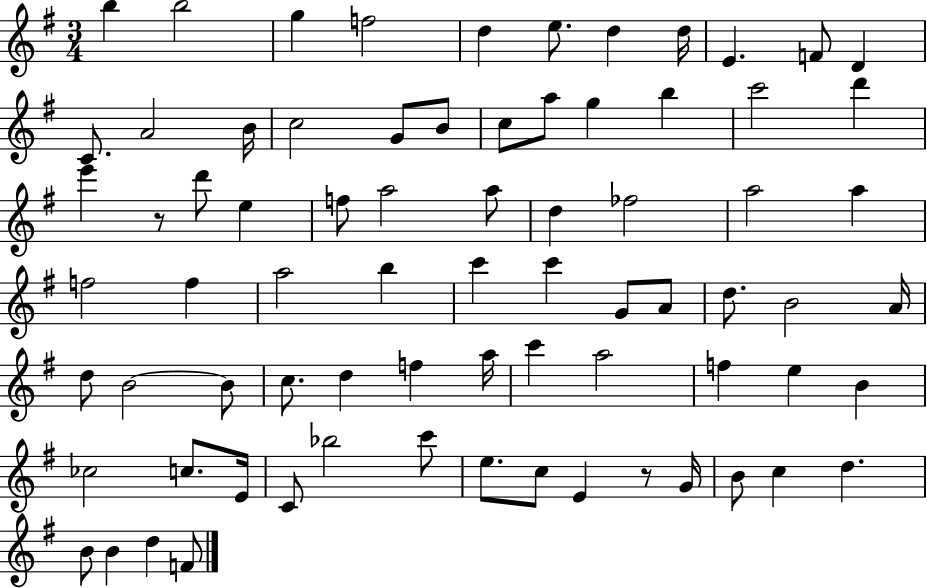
B5/q B5/h G5/q F5/h D5/q E5/e. D5/q D5/s E4/q. F4/e D4/q C4/e. A4/h B4/s C5/h G4/e B4/e C5/e A5/e G5/q B5/q C6/h D6/q E6/q R/e D6/e E5/q F5/e A5/h A5/e D5/q Fb5/h A5/h A5/q F5/h F5/q A5/h B5/q C6/q C6/q G4/e A4/e D5/e. B4/h A4/s D5/e B4/h B4/e C5/e. D5/q F5/q A5/s C6/q A5/h F5/q E5/q B4/q Cb5/h C5/e. E4/s C4/e Bb5/h C6/e E5/e. C5/e E4/q R/e G4/s B4/e C5/q D5/q. B4/e B4/q D5/q F4/e